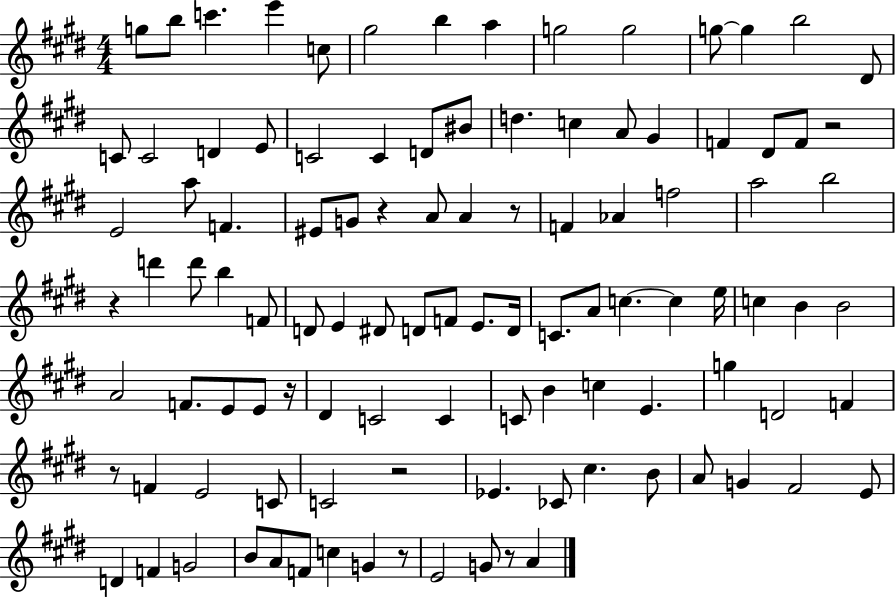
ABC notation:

X:1
T:
M:4/4
L:1/8
K:E
=g b =c'3 e'2 =c | g4 b2 a2 | =g4 =g4 | =g- =g2 b4 D |
=C =C4 =D2 E | =C4 =C2 =D ^B | =d3 =c2 A G2 | =F2 D =F z4 |
E4 a =F3 | ^E =G z2 A A2 z | =F2 _A2 =f4 | a4 b4 |
z2 =d'2 =d' b2 =F | =D E2 ^D =D =F E3/2 =D/2 | =C3/2 A =c3- =c2 e/2 | =c2 B2 B4 |
A4 =F3/2 E E z/2 | D2 =C4 =C2 | =C B2 =c2 E3 | =g2 =D4 =F2 |
z =F2 E4 =C | =C4 z4 | _E3 _C ^c3 B | A =G2 F4 E |
=D2 =F2 =G4 | B A =F =c2 =G2 z | E4 =G z A2 |]